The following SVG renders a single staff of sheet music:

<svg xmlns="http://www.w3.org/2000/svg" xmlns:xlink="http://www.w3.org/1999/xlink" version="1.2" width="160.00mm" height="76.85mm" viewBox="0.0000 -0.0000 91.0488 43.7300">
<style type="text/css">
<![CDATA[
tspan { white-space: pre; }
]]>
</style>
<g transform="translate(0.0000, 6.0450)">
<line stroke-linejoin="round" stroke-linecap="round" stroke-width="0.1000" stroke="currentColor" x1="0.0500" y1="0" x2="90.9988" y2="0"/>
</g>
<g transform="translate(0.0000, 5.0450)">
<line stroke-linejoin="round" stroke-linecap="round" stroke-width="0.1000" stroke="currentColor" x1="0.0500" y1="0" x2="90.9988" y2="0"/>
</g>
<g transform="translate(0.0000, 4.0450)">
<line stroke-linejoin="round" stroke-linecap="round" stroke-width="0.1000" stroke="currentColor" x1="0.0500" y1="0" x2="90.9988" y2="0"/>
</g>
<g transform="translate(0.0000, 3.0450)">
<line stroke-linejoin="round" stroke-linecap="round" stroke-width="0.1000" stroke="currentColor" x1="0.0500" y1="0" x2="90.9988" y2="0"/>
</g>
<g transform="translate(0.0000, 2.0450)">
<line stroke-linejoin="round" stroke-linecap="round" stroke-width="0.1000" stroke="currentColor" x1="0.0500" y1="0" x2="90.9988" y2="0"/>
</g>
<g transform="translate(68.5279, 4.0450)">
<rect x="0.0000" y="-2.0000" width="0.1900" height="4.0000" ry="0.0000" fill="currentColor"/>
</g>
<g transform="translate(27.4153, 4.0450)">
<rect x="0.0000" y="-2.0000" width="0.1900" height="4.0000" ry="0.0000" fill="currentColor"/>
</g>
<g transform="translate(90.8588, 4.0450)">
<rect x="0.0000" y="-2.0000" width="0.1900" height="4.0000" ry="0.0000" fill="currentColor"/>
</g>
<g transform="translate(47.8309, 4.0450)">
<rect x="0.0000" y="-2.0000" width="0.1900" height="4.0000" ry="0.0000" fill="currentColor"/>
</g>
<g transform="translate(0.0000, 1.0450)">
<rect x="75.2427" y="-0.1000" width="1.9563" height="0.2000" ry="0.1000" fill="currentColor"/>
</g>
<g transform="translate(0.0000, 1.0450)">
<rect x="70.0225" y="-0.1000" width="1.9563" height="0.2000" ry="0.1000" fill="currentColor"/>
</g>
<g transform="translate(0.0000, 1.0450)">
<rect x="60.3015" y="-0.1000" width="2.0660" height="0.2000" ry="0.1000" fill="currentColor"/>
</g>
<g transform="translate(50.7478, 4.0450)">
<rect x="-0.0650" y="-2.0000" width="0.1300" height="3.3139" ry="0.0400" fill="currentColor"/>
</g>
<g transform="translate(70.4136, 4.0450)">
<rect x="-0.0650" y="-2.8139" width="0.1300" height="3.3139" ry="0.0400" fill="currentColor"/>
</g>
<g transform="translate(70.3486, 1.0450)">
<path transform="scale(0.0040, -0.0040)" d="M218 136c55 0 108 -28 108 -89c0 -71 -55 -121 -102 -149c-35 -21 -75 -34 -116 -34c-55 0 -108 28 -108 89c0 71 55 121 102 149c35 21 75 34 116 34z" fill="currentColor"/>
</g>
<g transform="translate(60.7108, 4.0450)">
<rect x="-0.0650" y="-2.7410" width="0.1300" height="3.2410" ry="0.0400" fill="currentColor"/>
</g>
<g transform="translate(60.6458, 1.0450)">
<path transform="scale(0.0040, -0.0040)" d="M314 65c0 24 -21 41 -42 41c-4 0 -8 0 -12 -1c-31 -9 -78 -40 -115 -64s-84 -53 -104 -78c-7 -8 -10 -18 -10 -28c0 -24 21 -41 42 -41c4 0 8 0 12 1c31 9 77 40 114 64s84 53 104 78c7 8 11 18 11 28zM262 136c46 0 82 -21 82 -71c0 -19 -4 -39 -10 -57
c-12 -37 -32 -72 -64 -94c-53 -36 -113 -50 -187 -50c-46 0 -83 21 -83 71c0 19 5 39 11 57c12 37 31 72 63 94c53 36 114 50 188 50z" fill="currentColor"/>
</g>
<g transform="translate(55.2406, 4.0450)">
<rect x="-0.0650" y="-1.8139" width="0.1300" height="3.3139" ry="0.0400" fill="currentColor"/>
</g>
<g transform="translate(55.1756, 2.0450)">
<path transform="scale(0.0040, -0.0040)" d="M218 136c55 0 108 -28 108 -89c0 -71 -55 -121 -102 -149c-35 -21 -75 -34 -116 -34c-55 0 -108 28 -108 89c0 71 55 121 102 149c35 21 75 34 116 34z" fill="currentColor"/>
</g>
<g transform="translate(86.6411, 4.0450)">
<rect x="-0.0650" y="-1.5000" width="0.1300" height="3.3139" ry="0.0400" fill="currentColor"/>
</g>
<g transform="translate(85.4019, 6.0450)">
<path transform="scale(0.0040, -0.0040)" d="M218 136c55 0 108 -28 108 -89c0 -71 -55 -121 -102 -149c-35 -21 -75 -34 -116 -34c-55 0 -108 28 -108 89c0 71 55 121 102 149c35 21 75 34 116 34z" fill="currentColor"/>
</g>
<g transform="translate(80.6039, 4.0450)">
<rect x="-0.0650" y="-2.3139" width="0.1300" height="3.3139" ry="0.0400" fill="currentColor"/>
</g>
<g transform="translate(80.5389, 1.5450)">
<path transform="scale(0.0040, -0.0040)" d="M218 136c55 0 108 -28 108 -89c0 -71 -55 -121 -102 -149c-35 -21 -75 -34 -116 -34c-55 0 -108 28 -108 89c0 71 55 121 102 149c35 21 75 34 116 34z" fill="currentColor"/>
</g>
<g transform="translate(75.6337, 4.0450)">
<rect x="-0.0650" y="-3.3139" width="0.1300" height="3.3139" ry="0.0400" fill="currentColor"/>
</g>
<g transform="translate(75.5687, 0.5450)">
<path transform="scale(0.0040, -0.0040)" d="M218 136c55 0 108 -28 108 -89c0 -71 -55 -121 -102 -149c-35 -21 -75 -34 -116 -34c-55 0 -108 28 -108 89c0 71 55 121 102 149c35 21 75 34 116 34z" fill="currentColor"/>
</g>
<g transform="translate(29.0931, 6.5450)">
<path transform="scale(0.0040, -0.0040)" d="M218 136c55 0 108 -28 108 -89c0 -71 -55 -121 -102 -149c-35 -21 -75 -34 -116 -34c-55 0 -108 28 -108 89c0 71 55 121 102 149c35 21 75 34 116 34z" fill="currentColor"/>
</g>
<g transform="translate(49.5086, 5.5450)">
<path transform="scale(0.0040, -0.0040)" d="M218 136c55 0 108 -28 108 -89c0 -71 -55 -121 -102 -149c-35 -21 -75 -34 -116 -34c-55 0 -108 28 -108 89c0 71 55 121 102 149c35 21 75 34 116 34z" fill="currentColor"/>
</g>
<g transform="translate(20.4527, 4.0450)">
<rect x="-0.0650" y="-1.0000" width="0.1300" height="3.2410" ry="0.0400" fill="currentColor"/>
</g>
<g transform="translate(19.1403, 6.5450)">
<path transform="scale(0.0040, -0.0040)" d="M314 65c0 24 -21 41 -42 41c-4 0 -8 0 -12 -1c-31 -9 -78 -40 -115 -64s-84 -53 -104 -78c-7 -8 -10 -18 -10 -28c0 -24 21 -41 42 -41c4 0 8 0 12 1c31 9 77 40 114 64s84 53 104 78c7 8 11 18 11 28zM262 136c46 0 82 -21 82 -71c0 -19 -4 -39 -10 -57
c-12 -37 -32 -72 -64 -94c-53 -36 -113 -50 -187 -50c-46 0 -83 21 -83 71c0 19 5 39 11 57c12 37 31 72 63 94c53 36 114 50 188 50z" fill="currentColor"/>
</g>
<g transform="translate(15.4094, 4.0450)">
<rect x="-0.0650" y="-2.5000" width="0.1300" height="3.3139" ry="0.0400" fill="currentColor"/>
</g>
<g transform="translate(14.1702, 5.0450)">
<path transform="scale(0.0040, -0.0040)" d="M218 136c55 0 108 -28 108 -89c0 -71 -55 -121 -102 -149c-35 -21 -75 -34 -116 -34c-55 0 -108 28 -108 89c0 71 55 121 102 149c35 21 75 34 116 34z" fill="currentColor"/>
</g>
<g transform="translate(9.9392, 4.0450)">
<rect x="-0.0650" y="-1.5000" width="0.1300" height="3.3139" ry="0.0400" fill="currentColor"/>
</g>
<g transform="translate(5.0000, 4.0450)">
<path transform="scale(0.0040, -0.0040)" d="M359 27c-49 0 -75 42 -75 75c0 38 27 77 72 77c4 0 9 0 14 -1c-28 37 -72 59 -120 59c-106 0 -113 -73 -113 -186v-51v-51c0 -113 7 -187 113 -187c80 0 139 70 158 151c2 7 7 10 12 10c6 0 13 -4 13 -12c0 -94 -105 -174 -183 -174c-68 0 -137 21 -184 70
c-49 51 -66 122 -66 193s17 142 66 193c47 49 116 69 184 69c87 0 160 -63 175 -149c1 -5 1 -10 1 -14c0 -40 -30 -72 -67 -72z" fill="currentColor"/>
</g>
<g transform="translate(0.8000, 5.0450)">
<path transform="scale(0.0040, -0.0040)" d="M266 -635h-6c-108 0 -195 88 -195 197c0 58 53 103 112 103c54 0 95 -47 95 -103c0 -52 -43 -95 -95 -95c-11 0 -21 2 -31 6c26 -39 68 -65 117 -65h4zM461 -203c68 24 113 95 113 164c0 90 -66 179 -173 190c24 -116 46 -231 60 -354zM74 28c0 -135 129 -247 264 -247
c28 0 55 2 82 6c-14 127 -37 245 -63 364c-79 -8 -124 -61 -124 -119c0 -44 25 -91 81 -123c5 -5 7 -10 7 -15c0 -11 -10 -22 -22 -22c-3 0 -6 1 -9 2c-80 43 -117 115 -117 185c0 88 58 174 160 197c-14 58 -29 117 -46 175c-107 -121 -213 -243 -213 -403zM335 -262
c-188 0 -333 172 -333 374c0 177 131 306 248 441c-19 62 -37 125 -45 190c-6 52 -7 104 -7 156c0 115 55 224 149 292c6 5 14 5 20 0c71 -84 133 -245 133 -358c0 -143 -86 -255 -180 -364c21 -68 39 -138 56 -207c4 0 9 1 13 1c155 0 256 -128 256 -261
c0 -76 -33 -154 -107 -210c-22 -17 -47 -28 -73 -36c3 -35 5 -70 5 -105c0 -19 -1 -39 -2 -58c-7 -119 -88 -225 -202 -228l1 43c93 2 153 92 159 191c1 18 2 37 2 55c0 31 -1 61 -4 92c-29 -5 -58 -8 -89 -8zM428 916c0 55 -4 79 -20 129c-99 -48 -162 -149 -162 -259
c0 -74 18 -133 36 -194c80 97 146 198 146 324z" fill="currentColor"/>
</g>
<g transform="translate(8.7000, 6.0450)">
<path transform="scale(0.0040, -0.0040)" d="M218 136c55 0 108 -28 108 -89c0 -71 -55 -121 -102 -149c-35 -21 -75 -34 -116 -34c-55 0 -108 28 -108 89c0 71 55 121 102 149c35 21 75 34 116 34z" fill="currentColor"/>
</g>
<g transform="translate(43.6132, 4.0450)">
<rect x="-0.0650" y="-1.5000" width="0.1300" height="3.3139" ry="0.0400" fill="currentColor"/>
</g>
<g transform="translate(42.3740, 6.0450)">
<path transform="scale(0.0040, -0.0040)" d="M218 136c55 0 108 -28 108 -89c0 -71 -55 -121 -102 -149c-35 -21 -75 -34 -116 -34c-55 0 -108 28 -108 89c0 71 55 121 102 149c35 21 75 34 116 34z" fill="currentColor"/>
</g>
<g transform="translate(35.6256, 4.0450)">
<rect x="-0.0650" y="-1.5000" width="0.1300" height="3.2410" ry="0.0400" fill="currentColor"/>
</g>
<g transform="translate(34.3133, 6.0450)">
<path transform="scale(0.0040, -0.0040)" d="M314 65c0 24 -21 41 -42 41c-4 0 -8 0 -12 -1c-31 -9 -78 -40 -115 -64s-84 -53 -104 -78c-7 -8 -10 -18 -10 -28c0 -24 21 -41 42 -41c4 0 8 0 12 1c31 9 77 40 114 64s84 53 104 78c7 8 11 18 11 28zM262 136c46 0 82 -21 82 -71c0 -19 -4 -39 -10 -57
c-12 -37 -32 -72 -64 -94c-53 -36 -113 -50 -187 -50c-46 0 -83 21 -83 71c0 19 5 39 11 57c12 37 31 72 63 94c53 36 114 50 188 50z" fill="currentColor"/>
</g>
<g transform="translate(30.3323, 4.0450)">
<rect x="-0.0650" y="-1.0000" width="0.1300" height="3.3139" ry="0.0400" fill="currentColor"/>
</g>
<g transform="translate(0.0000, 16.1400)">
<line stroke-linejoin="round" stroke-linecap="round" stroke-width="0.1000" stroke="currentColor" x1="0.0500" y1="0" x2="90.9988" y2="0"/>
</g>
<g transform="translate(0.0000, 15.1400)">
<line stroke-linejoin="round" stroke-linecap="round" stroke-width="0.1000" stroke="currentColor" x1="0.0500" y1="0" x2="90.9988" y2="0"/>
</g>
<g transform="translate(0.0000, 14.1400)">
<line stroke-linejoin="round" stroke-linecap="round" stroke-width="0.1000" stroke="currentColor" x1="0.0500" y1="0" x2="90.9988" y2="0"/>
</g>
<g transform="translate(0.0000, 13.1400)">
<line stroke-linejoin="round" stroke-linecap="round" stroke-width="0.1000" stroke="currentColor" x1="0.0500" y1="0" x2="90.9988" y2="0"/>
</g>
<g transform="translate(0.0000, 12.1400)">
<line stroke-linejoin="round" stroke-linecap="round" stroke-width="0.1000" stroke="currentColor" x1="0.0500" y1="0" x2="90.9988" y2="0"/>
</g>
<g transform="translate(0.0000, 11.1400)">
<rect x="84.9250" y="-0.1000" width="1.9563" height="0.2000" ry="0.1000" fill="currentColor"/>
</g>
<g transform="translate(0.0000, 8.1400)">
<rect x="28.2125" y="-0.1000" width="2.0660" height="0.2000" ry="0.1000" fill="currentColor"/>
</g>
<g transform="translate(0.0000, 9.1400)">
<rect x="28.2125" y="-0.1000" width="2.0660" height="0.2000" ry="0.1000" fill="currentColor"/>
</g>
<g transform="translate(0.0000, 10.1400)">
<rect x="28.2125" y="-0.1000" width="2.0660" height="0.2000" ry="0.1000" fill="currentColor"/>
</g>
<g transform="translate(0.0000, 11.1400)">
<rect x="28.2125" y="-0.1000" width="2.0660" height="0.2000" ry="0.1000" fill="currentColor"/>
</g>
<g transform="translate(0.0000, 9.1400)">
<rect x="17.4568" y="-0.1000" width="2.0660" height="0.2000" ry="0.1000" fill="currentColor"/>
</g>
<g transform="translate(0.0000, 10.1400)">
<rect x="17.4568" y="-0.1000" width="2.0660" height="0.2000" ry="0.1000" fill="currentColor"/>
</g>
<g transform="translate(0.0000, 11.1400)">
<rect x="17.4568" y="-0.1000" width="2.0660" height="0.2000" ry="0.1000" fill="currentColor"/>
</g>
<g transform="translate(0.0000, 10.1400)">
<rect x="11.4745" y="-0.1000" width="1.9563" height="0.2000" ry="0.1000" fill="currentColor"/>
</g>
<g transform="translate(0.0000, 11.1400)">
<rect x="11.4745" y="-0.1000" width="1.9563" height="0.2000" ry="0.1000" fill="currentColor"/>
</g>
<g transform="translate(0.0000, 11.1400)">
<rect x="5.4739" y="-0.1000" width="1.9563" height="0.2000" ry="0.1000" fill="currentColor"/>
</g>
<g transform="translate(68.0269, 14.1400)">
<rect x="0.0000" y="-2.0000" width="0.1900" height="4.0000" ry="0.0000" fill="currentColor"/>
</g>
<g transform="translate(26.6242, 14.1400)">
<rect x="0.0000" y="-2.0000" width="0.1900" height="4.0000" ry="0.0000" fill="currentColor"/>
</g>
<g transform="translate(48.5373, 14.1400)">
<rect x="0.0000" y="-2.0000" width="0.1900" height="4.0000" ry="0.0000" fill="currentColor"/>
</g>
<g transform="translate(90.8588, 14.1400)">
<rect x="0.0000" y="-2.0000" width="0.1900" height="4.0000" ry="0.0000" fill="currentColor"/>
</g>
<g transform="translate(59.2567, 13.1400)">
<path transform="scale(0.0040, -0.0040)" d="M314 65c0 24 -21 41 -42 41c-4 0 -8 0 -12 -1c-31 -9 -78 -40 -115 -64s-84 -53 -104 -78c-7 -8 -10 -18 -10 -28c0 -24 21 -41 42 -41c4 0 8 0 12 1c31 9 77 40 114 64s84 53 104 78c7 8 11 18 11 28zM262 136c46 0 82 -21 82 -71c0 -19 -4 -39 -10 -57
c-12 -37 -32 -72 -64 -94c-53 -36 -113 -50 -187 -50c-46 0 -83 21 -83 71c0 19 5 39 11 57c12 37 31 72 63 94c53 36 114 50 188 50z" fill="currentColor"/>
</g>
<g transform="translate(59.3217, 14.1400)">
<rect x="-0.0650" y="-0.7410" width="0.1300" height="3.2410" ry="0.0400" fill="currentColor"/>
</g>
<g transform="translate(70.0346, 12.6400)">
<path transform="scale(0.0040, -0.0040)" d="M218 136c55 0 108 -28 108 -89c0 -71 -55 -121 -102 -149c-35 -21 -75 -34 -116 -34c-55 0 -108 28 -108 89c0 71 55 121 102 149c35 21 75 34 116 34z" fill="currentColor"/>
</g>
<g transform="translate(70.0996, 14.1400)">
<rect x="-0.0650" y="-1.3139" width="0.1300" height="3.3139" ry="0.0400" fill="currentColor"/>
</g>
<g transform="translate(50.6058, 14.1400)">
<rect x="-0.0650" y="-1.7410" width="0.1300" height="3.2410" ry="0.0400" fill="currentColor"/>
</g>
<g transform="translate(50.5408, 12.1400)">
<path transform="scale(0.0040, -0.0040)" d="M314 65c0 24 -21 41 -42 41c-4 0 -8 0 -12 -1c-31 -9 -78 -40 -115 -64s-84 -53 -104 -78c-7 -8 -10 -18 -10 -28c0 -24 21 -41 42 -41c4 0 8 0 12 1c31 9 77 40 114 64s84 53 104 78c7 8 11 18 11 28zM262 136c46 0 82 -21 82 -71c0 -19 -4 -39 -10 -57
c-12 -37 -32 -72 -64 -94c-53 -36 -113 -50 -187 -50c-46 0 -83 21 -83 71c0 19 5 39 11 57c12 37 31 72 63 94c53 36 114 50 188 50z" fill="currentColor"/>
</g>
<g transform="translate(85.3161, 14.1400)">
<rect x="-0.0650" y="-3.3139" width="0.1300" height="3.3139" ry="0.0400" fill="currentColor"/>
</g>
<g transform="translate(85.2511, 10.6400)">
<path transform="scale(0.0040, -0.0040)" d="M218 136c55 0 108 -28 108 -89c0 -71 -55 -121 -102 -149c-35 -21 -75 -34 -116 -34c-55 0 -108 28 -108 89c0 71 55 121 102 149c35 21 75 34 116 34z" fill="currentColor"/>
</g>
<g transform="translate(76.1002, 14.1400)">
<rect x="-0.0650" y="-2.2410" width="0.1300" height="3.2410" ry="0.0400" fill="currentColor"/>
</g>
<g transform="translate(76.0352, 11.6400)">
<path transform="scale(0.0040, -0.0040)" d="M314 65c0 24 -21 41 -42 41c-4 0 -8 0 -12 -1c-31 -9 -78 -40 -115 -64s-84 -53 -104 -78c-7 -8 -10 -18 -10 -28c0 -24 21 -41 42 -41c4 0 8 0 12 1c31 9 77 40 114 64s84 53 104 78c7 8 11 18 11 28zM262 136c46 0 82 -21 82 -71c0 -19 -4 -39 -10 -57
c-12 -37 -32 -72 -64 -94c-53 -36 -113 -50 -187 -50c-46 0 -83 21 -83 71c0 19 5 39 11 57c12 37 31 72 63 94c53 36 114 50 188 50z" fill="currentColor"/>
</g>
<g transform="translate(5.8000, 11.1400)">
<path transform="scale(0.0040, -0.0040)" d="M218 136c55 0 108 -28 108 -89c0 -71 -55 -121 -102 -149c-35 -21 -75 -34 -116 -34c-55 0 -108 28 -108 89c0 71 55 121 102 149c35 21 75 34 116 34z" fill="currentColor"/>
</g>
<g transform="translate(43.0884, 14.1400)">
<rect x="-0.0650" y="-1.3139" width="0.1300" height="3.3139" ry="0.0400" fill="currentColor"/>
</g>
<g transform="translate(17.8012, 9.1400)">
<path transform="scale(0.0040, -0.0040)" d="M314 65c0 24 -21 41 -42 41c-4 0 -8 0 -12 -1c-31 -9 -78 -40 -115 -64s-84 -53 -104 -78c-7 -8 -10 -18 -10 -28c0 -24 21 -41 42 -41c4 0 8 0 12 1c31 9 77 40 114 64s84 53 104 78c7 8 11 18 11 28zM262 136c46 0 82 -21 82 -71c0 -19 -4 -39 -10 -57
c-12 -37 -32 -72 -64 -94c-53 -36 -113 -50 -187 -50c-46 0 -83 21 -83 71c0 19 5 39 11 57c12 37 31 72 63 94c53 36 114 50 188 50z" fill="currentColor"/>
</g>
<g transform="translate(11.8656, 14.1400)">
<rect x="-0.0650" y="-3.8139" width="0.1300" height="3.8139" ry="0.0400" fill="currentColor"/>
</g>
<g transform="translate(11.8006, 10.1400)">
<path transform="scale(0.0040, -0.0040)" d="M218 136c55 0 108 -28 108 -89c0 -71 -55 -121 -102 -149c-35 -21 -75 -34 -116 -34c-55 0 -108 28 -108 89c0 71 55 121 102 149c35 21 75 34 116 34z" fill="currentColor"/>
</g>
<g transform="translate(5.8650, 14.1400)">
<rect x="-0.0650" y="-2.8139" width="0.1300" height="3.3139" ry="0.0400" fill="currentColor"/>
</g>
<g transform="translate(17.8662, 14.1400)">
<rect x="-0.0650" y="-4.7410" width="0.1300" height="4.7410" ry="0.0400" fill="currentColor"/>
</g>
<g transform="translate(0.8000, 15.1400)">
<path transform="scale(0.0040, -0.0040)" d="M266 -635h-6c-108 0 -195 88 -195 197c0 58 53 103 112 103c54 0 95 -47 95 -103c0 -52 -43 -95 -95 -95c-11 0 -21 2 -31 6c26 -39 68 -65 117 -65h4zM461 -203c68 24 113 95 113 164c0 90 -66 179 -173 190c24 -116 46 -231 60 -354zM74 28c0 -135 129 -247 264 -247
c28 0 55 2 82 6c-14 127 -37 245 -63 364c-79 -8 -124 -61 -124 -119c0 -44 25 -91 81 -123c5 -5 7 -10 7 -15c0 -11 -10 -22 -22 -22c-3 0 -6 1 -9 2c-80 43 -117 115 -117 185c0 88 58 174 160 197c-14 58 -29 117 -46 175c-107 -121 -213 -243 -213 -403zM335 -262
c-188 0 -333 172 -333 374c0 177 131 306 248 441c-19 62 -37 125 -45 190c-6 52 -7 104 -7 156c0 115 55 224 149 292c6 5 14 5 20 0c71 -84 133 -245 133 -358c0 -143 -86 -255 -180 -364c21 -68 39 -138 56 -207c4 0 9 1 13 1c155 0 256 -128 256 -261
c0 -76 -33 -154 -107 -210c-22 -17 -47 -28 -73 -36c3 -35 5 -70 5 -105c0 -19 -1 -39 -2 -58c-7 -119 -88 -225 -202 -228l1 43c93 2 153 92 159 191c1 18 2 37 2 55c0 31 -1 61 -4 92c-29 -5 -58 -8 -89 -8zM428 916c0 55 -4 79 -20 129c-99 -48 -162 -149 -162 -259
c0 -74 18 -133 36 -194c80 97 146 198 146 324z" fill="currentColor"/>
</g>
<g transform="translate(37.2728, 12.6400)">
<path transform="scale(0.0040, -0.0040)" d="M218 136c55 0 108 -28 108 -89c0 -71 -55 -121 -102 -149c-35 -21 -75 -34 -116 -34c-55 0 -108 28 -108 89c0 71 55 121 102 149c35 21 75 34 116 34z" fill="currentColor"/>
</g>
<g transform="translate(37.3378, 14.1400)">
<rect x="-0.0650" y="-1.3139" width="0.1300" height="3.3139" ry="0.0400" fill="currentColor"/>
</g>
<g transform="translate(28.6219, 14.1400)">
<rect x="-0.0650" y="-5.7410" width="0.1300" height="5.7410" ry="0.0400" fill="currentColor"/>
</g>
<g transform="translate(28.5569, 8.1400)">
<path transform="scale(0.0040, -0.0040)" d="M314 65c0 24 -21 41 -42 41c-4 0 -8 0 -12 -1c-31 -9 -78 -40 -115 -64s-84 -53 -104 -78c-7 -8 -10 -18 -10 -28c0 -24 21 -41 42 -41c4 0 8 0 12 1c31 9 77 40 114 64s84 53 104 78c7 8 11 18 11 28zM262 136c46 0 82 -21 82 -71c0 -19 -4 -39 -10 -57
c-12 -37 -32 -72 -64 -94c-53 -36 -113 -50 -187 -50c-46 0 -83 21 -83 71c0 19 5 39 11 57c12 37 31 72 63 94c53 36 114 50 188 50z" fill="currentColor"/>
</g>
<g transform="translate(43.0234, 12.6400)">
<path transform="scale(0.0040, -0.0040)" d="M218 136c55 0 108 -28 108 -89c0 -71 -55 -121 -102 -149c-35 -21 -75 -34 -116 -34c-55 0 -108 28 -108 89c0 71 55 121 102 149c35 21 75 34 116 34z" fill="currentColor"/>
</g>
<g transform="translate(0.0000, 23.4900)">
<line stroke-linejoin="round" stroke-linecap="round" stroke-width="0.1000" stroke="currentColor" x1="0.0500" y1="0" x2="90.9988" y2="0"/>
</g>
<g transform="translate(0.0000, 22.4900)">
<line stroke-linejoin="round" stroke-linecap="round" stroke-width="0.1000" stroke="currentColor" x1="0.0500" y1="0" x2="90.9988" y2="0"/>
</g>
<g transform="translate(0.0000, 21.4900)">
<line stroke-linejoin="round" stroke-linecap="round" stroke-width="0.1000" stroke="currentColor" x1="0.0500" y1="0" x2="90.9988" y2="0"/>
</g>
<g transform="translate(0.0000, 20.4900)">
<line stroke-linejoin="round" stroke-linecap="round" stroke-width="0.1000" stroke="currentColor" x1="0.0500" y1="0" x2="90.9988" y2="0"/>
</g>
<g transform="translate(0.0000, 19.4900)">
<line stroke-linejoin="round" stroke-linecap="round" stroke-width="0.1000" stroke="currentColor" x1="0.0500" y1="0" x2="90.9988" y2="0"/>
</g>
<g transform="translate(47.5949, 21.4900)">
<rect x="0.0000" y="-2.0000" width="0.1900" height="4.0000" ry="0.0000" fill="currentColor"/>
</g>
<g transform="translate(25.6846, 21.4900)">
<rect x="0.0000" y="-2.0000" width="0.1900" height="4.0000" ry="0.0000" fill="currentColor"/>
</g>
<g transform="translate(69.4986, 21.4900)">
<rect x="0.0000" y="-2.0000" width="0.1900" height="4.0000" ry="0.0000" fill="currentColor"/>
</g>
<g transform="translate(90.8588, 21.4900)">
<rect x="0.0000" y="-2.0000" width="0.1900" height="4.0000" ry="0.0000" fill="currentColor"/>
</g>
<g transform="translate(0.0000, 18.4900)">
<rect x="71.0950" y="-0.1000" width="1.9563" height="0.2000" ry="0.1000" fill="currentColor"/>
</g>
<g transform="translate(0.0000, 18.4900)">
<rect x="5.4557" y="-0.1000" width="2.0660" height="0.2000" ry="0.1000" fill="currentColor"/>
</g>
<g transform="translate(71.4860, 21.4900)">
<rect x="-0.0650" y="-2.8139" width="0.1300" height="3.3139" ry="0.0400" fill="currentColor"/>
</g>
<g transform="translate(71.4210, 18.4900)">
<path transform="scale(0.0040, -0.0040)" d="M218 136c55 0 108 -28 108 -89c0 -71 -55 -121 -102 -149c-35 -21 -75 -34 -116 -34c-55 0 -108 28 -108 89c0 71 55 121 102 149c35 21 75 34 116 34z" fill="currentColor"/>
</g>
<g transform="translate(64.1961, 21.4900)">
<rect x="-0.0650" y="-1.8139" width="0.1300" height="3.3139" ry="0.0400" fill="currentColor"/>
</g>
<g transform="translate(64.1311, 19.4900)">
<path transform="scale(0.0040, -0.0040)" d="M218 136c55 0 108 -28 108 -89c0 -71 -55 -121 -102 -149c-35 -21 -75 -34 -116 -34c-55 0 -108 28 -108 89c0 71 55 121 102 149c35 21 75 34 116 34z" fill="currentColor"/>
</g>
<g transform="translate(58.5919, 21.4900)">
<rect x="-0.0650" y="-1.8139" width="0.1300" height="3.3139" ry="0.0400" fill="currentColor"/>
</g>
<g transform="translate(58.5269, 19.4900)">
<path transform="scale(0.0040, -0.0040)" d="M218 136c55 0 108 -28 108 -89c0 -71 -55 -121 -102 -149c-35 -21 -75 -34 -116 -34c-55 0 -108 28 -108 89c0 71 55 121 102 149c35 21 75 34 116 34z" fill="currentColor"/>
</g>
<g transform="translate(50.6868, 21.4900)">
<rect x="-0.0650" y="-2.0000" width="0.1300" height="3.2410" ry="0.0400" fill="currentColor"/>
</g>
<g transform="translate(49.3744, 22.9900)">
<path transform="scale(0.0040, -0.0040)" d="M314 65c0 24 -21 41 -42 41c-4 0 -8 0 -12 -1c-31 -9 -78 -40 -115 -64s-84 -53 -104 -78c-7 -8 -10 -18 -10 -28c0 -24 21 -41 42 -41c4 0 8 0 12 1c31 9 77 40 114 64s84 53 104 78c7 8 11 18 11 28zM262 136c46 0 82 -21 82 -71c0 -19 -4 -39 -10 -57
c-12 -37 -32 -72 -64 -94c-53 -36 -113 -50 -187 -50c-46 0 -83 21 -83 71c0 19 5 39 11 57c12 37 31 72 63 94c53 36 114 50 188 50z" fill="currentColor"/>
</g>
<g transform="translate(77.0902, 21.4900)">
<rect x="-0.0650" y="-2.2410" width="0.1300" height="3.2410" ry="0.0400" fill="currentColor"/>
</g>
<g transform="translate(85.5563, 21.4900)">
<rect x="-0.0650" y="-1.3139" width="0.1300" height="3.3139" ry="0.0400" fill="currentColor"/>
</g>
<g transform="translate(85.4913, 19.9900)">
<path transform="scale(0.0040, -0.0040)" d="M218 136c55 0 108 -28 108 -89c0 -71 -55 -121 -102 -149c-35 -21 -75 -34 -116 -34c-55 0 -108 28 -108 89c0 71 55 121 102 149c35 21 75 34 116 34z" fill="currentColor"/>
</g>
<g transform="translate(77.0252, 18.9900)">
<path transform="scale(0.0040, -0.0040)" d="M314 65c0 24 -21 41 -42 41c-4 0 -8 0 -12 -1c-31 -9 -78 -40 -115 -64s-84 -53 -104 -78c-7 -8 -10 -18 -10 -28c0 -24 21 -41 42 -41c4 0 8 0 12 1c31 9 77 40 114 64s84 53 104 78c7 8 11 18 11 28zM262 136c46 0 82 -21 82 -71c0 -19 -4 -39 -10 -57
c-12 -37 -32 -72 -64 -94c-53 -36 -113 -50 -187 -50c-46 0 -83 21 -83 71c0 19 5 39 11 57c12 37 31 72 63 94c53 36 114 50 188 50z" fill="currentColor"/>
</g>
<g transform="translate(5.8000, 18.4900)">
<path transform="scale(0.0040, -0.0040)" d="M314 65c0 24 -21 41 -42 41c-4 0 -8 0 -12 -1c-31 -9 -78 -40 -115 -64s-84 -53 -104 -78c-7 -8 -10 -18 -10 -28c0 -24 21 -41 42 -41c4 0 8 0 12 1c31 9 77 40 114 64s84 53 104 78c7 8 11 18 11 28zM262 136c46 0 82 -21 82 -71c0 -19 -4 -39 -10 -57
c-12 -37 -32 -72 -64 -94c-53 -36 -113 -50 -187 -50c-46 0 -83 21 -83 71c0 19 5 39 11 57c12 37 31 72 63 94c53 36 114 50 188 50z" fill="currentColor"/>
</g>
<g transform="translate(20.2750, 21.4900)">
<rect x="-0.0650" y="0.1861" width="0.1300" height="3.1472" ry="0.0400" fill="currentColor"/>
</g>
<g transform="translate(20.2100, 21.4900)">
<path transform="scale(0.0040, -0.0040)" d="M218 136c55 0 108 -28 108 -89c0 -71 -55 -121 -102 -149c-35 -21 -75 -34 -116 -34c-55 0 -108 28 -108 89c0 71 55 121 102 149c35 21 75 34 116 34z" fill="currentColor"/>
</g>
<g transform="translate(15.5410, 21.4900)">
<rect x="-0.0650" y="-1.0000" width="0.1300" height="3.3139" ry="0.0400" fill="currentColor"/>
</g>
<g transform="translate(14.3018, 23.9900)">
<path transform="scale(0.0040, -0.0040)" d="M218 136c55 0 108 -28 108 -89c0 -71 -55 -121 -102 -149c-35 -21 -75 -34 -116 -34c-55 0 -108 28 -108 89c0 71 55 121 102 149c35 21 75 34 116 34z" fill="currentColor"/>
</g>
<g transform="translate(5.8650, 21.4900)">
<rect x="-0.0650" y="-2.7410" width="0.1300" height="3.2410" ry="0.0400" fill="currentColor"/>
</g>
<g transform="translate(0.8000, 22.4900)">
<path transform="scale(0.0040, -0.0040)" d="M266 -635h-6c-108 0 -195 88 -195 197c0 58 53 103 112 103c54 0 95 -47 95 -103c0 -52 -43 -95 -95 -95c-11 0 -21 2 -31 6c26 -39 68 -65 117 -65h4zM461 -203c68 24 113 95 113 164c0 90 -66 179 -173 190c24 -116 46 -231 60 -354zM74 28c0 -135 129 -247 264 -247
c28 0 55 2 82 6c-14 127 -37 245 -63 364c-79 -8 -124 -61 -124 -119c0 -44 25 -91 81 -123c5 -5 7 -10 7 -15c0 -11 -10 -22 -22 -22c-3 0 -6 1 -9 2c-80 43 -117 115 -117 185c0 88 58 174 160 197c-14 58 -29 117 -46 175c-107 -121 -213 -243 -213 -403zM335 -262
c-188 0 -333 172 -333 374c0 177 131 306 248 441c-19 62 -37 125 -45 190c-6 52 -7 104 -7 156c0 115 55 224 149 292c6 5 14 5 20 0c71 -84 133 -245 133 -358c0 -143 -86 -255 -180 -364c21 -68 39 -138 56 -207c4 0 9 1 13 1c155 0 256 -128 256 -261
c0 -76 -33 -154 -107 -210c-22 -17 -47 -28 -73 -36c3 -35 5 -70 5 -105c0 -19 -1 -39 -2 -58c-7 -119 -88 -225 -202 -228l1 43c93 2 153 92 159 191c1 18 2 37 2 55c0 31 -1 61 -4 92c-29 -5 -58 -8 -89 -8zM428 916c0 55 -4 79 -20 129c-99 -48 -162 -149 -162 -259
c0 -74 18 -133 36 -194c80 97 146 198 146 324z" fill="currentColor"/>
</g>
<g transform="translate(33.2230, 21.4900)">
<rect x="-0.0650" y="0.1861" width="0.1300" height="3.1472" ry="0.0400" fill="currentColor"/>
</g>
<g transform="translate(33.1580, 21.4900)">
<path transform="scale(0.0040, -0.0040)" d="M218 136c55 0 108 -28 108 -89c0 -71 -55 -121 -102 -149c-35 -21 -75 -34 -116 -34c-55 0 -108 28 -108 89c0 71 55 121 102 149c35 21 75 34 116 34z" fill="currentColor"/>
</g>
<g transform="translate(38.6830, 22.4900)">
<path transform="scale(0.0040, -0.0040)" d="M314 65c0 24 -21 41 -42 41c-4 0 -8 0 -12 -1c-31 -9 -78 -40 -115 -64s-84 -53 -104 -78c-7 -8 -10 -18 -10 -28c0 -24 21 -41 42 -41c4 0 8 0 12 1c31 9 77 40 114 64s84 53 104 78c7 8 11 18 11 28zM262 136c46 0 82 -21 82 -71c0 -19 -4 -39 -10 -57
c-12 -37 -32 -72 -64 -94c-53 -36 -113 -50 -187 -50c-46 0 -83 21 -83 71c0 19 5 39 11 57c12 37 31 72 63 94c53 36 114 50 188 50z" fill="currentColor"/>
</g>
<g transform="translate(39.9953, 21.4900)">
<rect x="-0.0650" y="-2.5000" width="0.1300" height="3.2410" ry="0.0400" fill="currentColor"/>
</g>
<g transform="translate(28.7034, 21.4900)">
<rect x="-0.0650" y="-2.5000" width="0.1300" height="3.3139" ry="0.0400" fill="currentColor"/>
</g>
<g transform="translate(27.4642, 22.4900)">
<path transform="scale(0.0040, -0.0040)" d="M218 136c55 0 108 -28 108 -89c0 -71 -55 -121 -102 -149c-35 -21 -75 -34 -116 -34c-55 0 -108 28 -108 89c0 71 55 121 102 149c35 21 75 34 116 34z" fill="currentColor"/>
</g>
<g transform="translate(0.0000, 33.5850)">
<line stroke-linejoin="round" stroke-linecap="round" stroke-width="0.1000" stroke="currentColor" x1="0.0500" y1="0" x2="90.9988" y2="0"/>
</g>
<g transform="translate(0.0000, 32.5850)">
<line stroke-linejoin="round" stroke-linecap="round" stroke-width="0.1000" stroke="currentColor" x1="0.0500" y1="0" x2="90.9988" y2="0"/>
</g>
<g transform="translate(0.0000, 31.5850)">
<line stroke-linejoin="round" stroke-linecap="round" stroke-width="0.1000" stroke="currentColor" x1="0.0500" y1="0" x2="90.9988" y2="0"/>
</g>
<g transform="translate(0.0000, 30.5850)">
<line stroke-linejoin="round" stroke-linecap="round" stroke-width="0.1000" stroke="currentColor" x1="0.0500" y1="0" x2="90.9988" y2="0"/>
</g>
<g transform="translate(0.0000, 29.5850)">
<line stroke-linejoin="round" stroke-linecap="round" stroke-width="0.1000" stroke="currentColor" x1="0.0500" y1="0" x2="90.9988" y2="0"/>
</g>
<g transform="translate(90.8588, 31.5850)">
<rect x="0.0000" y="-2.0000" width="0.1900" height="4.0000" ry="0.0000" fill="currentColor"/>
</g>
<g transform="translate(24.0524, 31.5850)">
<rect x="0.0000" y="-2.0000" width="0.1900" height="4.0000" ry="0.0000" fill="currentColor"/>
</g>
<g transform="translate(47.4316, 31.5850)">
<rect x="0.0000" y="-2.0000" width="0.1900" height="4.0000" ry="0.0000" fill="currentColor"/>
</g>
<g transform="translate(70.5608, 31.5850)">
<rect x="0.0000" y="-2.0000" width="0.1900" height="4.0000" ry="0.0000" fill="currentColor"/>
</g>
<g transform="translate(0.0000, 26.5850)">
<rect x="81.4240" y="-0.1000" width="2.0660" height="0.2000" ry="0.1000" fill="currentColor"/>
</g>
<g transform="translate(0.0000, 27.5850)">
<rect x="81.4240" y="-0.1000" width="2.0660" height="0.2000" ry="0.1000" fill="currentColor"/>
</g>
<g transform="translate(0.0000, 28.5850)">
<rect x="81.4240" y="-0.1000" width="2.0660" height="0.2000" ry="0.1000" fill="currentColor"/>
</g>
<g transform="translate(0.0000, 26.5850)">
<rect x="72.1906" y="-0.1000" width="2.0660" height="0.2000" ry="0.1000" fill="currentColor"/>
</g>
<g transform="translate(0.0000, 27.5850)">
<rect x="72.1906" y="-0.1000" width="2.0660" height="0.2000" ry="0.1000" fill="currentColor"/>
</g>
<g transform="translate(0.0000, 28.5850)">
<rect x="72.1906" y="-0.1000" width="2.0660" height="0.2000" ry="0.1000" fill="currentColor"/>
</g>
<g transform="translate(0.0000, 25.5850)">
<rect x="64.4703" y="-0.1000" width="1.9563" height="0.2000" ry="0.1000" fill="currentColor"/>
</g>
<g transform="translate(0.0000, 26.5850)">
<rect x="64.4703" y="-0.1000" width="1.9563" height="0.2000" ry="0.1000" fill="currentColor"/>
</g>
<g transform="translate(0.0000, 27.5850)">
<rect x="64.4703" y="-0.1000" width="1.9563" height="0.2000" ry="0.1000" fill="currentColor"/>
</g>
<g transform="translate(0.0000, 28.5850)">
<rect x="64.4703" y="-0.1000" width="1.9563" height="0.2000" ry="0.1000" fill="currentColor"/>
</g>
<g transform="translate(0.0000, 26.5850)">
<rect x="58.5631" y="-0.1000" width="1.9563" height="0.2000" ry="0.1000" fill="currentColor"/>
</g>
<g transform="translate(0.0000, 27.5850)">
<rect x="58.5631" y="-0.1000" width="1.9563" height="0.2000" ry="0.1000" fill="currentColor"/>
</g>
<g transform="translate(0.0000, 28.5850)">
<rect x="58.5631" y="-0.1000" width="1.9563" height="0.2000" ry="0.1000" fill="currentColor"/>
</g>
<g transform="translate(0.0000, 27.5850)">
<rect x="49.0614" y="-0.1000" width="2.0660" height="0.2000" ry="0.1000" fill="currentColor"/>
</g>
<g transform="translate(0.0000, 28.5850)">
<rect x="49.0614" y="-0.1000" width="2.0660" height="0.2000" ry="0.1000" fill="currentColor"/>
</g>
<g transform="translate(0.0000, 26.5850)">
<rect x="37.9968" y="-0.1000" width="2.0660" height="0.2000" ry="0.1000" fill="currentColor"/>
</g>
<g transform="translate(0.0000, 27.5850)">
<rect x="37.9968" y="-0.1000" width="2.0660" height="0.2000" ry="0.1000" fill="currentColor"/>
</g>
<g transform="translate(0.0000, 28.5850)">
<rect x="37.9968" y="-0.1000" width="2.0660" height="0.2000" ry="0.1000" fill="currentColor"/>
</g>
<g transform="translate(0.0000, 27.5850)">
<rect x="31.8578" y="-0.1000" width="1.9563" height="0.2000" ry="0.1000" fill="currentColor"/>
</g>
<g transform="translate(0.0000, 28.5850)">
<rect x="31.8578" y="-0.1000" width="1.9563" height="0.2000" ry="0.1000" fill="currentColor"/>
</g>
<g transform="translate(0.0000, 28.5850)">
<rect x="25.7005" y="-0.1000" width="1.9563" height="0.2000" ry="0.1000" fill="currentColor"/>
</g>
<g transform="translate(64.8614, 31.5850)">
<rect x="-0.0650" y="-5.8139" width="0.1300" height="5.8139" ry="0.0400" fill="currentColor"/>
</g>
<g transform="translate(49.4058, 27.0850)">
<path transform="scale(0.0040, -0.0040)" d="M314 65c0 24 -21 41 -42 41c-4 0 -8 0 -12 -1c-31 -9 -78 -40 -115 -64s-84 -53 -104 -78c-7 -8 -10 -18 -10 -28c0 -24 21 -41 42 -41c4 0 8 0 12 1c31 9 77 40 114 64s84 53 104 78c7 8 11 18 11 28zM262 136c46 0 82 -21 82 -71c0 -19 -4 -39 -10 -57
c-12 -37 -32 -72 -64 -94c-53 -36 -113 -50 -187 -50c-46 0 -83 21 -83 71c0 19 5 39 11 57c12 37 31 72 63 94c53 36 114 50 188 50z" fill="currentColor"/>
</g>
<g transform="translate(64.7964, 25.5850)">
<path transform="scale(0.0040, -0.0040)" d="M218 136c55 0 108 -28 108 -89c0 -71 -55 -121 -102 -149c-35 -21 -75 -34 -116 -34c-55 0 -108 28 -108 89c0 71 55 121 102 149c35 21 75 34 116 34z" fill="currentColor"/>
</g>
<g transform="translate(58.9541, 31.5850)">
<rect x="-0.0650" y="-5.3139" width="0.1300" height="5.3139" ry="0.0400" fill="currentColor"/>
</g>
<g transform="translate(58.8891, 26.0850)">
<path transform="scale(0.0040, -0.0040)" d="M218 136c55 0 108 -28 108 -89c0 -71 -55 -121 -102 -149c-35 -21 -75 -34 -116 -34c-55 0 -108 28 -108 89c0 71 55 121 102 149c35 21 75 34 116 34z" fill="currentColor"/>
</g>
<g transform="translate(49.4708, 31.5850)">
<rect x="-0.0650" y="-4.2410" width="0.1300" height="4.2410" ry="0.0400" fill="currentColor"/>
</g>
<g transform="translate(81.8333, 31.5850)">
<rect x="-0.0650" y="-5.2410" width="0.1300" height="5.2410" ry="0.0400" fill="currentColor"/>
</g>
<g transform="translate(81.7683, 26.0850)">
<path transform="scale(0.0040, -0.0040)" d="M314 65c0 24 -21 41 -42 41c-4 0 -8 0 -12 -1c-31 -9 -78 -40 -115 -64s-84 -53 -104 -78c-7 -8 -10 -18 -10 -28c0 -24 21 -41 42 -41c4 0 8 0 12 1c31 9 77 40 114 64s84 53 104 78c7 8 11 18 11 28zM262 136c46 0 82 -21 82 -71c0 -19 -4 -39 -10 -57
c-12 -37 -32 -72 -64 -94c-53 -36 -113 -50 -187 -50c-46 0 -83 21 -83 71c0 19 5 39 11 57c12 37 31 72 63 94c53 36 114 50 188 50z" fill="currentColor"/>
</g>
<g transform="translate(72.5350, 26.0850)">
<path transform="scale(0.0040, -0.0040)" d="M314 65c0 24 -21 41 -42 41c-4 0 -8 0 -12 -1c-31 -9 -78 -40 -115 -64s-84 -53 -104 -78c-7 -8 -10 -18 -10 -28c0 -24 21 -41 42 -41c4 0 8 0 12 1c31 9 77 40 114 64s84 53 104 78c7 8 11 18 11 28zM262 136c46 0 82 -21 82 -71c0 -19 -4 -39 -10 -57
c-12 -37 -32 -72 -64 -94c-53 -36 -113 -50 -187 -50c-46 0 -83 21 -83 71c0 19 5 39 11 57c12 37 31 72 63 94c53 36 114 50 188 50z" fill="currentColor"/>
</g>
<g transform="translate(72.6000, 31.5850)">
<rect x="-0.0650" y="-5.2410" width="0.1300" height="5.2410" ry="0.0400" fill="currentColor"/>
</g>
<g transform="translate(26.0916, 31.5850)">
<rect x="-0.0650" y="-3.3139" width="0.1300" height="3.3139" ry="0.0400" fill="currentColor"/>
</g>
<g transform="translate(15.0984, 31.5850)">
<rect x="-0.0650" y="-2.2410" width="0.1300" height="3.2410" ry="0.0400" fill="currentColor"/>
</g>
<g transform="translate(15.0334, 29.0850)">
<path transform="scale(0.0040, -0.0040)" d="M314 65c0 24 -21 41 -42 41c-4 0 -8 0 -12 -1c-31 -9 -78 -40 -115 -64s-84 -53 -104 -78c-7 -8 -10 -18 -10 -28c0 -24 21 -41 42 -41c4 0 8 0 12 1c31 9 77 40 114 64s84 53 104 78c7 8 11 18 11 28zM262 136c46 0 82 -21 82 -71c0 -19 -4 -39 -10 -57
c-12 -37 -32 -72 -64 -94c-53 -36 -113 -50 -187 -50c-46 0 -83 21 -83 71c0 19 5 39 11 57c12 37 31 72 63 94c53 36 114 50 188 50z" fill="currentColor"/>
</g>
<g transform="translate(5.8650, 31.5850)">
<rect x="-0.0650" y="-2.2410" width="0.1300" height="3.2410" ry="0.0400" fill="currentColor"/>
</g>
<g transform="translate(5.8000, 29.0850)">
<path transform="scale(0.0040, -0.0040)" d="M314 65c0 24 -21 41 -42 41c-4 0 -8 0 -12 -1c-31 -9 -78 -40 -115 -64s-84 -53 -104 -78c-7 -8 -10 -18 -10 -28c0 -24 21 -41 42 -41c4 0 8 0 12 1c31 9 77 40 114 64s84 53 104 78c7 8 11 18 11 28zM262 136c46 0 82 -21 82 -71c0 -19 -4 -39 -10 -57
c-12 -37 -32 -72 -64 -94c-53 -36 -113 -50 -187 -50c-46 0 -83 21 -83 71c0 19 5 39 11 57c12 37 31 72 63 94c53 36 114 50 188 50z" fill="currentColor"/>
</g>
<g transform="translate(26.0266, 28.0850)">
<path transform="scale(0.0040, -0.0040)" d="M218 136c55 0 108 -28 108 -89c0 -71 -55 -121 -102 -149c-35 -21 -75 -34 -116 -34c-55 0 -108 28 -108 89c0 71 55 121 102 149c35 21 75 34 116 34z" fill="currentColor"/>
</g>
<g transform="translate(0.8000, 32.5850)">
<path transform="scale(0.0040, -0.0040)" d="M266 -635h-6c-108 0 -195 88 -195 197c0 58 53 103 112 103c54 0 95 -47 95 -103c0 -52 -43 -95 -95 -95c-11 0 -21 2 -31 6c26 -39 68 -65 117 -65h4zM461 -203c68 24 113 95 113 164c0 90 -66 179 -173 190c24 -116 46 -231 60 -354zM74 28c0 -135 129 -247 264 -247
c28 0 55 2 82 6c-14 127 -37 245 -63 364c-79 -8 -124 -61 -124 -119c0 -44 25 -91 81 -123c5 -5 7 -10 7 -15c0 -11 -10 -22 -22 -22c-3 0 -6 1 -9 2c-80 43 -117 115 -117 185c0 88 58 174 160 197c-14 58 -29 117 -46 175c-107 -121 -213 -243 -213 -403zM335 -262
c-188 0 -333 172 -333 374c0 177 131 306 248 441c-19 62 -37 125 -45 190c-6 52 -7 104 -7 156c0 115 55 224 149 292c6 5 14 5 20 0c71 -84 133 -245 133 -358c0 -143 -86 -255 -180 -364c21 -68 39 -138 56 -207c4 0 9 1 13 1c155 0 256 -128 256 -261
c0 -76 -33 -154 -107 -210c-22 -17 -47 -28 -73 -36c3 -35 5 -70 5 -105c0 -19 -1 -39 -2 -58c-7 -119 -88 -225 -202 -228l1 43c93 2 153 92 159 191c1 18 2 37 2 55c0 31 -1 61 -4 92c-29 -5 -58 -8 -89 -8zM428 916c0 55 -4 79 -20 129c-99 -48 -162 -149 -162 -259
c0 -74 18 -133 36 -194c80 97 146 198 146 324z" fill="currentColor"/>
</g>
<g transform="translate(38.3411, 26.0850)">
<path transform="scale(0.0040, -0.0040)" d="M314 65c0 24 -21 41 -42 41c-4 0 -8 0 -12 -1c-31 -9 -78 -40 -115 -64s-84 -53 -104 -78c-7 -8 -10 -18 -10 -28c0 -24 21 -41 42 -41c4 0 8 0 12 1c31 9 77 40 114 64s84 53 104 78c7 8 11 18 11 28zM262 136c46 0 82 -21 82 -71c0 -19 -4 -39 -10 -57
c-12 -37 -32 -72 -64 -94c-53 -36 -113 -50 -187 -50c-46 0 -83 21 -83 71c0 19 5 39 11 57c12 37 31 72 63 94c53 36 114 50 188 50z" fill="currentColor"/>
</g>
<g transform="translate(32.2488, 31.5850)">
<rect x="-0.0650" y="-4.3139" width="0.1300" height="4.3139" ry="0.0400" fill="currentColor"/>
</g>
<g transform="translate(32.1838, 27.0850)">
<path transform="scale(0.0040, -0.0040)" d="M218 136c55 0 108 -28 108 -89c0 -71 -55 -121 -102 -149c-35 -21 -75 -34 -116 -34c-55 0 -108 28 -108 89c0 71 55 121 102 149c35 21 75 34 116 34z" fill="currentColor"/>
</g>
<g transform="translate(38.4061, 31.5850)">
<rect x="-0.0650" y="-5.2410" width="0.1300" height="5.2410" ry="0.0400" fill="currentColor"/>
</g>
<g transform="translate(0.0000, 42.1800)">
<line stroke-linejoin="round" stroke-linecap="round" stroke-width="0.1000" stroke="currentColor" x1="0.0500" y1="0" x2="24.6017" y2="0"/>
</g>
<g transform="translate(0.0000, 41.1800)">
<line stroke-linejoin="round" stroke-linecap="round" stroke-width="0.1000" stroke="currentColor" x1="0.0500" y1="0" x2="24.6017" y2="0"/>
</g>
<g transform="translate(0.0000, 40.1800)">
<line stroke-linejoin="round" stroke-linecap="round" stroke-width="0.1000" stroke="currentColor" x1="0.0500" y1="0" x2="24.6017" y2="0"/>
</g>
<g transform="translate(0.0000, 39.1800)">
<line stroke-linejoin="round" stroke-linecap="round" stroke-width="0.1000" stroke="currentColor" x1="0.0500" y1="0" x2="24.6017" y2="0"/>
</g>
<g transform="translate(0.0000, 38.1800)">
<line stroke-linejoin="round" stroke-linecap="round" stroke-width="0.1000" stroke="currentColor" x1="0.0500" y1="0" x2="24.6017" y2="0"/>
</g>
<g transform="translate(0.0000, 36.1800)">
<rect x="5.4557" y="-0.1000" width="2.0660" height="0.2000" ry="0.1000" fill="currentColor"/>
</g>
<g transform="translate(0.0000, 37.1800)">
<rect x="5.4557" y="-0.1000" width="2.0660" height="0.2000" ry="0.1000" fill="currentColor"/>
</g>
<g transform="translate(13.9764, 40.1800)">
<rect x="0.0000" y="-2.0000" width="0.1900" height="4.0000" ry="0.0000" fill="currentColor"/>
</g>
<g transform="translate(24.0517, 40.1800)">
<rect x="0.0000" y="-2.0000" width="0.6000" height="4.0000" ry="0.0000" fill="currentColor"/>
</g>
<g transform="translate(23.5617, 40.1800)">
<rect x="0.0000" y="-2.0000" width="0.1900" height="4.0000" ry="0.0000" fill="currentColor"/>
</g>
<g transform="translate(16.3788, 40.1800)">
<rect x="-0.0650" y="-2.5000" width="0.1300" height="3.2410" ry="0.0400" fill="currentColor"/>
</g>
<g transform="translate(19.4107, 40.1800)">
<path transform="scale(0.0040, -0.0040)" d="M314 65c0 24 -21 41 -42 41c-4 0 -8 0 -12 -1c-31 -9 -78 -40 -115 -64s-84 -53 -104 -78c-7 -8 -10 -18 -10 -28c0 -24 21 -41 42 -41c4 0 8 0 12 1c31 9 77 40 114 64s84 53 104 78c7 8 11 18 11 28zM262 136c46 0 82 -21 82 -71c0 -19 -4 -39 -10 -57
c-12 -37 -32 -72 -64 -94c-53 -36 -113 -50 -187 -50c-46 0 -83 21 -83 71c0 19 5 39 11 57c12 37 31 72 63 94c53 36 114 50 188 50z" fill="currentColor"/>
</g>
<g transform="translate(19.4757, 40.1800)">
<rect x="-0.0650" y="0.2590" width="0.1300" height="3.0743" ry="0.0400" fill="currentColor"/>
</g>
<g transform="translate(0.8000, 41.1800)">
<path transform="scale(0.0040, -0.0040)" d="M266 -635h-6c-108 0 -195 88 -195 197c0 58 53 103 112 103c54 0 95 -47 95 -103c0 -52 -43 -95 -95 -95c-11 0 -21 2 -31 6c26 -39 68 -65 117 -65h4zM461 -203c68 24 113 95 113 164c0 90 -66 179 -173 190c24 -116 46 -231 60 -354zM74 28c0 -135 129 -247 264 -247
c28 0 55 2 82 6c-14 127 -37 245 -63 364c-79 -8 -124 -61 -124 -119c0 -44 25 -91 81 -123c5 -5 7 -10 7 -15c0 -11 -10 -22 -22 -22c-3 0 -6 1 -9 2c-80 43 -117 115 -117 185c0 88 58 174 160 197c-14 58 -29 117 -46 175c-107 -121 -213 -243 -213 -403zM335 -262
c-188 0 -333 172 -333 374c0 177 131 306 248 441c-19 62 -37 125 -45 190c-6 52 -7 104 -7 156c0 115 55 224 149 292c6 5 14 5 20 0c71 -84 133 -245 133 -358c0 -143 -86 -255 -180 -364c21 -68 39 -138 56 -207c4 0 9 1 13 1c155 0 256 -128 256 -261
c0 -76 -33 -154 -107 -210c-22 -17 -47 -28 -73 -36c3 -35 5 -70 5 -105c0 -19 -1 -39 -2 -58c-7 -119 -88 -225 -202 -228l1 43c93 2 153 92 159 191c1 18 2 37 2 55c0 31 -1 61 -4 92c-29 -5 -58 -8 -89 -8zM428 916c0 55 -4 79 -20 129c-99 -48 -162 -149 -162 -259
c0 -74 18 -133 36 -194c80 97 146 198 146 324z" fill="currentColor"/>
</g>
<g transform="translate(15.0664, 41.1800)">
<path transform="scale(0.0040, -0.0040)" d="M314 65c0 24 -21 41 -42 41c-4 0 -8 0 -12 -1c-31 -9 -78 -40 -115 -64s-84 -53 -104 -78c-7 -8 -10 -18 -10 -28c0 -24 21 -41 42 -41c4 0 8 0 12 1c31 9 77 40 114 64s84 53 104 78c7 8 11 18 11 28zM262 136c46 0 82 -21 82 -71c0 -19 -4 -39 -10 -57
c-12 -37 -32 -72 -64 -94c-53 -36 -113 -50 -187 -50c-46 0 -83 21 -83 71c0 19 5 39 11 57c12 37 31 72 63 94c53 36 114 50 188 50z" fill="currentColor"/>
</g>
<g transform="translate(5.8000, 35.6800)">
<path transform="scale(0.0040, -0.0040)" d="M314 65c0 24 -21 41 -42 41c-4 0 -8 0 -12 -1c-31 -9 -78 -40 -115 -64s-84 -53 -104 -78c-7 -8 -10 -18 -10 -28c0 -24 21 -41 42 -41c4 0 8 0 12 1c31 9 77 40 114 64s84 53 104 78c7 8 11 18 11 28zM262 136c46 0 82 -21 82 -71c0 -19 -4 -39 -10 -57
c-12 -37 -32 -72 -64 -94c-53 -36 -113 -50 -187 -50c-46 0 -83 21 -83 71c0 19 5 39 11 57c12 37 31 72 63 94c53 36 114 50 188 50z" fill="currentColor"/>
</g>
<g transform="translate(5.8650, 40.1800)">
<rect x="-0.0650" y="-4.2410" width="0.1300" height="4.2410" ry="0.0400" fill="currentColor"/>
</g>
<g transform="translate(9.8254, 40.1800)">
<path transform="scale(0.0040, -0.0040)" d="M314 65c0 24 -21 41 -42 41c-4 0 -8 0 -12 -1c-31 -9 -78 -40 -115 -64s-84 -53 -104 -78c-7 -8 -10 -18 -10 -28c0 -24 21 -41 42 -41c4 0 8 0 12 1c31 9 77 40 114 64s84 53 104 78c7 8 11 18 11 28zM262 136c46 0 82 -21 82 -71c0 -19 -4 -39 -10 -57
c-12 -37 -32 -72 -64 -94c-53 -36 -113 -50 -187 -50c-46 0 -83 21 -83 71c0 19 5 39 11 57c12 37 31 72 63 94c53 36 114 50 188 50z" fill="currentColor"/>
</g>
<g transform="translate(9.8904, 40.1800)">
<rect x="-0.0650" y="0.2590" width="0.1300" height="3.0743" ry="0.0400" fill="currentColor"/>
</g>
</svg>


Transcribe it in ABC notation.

X:1
T:
M:C
L:1/8
K:C
E2 G2 D4 | D2 E4 E2 | F2 f2 a4 | a2 b2 g2 E2 |
a2 c'2 e'4 | g'4 e2 e2 | f4 d4 | e2 g4 b2 |
a4 D2 B2 | G2 B2 G4 | F4 f2 f2 | a2 g4 e2 |
g4 g4 | b2 d'2 f'4 | d'4 f'2 g'2 | f'4 f'4 |
d'4 B4 | G4 B4 |]